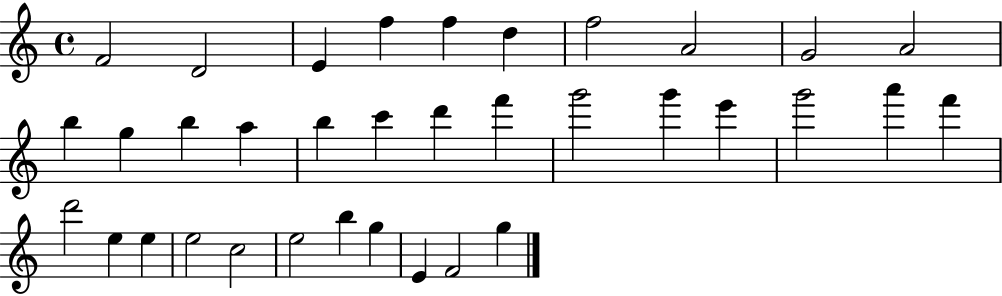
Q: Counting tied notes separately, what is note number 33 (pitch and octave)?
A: E4